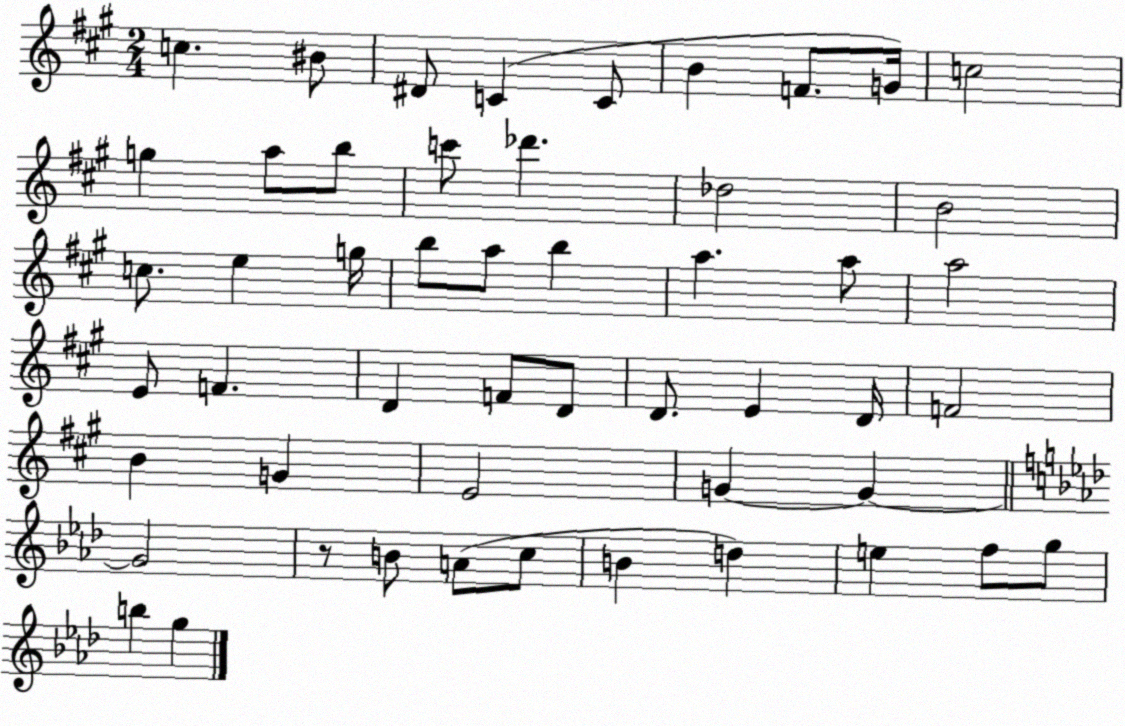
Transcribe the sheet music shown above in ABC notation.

X:1
T:
M:2/4
L:1/8
K:A
=c3 ^B | ^D (=C2 =C | B2 =F3/2 =G/2) | =c4 |
=g2 a b | =c' _d'3 | _d4 | B4 |
=c3/2 e2 =g/2 | b a b2 | a3 a | a4 |
E =F3 | D2 =F D | D3/2 E2 D/2 | =F4 |
B2 =G2 | E4 | =G2- =G2- ||
K:Ab
G4 | z =B (=A c | =B2 =d2) | =e2 f g |
=b2 g2 |]